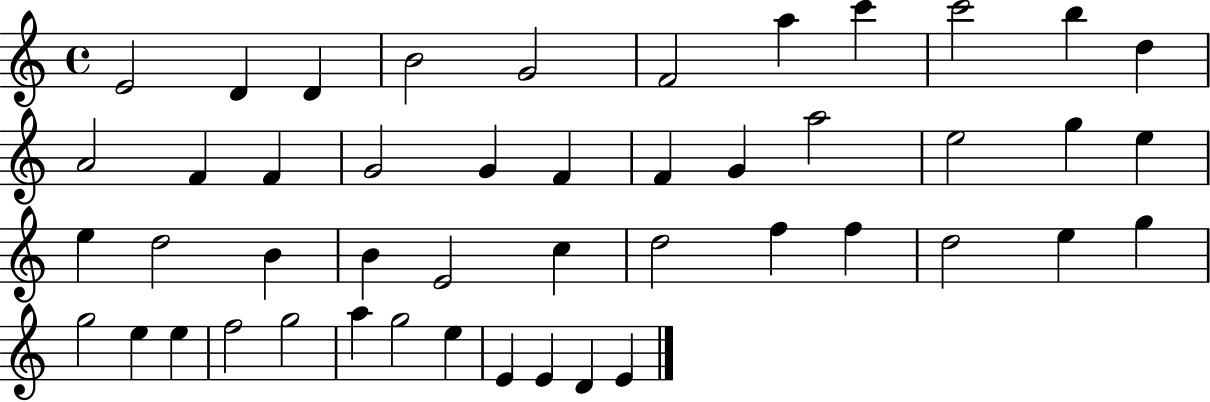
{
  \clef treble
  \time 4/4
  \defaultTimeSignature
  \key c \major
  e'2 d'4 d'4 | b'2 g'2 | f'2 a''4 c'''4 | c'''2 b''4 d''4 | \break a'2 f'4 f'4 | g'2 g'4 f'4 | f'4 g'4 a''2 | e''2 g''4 e''4 | \break e''4 d''2 b'4 | b'4 e'2 c''4 | d''2 f''4 f''4 | d''2 e''4 g''4 | \break g''2 e''4 e''4 | f''2 g''2 | a''4 g''2 e''4 | e'4 e'4 d'4 e'4 | \break \bar "|."
}